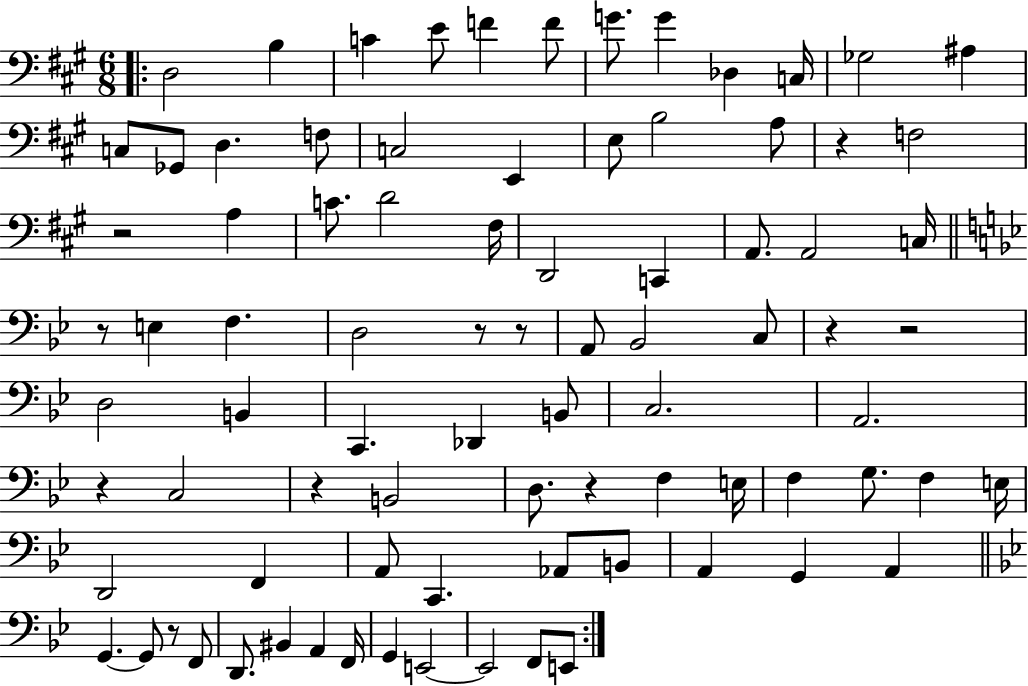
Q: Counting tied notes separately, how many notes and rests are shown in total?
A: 85